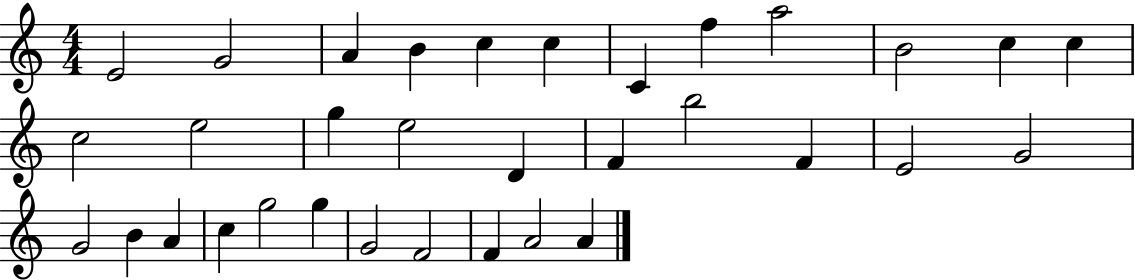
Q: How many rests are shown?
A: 0